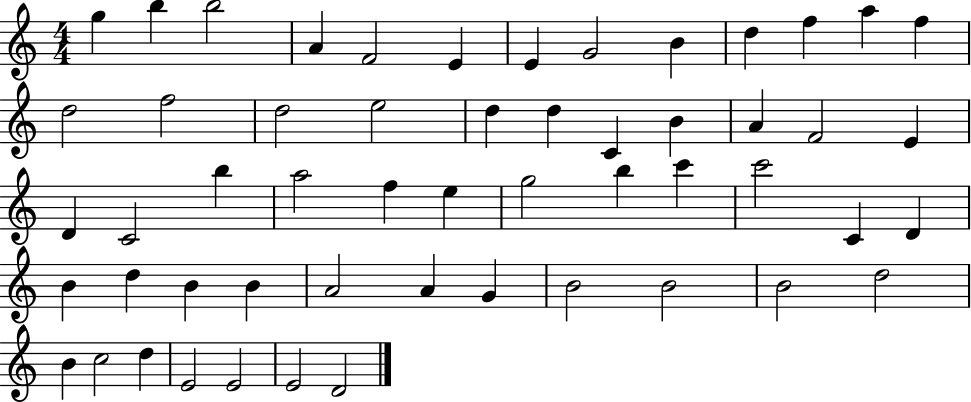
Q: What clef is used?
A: treble